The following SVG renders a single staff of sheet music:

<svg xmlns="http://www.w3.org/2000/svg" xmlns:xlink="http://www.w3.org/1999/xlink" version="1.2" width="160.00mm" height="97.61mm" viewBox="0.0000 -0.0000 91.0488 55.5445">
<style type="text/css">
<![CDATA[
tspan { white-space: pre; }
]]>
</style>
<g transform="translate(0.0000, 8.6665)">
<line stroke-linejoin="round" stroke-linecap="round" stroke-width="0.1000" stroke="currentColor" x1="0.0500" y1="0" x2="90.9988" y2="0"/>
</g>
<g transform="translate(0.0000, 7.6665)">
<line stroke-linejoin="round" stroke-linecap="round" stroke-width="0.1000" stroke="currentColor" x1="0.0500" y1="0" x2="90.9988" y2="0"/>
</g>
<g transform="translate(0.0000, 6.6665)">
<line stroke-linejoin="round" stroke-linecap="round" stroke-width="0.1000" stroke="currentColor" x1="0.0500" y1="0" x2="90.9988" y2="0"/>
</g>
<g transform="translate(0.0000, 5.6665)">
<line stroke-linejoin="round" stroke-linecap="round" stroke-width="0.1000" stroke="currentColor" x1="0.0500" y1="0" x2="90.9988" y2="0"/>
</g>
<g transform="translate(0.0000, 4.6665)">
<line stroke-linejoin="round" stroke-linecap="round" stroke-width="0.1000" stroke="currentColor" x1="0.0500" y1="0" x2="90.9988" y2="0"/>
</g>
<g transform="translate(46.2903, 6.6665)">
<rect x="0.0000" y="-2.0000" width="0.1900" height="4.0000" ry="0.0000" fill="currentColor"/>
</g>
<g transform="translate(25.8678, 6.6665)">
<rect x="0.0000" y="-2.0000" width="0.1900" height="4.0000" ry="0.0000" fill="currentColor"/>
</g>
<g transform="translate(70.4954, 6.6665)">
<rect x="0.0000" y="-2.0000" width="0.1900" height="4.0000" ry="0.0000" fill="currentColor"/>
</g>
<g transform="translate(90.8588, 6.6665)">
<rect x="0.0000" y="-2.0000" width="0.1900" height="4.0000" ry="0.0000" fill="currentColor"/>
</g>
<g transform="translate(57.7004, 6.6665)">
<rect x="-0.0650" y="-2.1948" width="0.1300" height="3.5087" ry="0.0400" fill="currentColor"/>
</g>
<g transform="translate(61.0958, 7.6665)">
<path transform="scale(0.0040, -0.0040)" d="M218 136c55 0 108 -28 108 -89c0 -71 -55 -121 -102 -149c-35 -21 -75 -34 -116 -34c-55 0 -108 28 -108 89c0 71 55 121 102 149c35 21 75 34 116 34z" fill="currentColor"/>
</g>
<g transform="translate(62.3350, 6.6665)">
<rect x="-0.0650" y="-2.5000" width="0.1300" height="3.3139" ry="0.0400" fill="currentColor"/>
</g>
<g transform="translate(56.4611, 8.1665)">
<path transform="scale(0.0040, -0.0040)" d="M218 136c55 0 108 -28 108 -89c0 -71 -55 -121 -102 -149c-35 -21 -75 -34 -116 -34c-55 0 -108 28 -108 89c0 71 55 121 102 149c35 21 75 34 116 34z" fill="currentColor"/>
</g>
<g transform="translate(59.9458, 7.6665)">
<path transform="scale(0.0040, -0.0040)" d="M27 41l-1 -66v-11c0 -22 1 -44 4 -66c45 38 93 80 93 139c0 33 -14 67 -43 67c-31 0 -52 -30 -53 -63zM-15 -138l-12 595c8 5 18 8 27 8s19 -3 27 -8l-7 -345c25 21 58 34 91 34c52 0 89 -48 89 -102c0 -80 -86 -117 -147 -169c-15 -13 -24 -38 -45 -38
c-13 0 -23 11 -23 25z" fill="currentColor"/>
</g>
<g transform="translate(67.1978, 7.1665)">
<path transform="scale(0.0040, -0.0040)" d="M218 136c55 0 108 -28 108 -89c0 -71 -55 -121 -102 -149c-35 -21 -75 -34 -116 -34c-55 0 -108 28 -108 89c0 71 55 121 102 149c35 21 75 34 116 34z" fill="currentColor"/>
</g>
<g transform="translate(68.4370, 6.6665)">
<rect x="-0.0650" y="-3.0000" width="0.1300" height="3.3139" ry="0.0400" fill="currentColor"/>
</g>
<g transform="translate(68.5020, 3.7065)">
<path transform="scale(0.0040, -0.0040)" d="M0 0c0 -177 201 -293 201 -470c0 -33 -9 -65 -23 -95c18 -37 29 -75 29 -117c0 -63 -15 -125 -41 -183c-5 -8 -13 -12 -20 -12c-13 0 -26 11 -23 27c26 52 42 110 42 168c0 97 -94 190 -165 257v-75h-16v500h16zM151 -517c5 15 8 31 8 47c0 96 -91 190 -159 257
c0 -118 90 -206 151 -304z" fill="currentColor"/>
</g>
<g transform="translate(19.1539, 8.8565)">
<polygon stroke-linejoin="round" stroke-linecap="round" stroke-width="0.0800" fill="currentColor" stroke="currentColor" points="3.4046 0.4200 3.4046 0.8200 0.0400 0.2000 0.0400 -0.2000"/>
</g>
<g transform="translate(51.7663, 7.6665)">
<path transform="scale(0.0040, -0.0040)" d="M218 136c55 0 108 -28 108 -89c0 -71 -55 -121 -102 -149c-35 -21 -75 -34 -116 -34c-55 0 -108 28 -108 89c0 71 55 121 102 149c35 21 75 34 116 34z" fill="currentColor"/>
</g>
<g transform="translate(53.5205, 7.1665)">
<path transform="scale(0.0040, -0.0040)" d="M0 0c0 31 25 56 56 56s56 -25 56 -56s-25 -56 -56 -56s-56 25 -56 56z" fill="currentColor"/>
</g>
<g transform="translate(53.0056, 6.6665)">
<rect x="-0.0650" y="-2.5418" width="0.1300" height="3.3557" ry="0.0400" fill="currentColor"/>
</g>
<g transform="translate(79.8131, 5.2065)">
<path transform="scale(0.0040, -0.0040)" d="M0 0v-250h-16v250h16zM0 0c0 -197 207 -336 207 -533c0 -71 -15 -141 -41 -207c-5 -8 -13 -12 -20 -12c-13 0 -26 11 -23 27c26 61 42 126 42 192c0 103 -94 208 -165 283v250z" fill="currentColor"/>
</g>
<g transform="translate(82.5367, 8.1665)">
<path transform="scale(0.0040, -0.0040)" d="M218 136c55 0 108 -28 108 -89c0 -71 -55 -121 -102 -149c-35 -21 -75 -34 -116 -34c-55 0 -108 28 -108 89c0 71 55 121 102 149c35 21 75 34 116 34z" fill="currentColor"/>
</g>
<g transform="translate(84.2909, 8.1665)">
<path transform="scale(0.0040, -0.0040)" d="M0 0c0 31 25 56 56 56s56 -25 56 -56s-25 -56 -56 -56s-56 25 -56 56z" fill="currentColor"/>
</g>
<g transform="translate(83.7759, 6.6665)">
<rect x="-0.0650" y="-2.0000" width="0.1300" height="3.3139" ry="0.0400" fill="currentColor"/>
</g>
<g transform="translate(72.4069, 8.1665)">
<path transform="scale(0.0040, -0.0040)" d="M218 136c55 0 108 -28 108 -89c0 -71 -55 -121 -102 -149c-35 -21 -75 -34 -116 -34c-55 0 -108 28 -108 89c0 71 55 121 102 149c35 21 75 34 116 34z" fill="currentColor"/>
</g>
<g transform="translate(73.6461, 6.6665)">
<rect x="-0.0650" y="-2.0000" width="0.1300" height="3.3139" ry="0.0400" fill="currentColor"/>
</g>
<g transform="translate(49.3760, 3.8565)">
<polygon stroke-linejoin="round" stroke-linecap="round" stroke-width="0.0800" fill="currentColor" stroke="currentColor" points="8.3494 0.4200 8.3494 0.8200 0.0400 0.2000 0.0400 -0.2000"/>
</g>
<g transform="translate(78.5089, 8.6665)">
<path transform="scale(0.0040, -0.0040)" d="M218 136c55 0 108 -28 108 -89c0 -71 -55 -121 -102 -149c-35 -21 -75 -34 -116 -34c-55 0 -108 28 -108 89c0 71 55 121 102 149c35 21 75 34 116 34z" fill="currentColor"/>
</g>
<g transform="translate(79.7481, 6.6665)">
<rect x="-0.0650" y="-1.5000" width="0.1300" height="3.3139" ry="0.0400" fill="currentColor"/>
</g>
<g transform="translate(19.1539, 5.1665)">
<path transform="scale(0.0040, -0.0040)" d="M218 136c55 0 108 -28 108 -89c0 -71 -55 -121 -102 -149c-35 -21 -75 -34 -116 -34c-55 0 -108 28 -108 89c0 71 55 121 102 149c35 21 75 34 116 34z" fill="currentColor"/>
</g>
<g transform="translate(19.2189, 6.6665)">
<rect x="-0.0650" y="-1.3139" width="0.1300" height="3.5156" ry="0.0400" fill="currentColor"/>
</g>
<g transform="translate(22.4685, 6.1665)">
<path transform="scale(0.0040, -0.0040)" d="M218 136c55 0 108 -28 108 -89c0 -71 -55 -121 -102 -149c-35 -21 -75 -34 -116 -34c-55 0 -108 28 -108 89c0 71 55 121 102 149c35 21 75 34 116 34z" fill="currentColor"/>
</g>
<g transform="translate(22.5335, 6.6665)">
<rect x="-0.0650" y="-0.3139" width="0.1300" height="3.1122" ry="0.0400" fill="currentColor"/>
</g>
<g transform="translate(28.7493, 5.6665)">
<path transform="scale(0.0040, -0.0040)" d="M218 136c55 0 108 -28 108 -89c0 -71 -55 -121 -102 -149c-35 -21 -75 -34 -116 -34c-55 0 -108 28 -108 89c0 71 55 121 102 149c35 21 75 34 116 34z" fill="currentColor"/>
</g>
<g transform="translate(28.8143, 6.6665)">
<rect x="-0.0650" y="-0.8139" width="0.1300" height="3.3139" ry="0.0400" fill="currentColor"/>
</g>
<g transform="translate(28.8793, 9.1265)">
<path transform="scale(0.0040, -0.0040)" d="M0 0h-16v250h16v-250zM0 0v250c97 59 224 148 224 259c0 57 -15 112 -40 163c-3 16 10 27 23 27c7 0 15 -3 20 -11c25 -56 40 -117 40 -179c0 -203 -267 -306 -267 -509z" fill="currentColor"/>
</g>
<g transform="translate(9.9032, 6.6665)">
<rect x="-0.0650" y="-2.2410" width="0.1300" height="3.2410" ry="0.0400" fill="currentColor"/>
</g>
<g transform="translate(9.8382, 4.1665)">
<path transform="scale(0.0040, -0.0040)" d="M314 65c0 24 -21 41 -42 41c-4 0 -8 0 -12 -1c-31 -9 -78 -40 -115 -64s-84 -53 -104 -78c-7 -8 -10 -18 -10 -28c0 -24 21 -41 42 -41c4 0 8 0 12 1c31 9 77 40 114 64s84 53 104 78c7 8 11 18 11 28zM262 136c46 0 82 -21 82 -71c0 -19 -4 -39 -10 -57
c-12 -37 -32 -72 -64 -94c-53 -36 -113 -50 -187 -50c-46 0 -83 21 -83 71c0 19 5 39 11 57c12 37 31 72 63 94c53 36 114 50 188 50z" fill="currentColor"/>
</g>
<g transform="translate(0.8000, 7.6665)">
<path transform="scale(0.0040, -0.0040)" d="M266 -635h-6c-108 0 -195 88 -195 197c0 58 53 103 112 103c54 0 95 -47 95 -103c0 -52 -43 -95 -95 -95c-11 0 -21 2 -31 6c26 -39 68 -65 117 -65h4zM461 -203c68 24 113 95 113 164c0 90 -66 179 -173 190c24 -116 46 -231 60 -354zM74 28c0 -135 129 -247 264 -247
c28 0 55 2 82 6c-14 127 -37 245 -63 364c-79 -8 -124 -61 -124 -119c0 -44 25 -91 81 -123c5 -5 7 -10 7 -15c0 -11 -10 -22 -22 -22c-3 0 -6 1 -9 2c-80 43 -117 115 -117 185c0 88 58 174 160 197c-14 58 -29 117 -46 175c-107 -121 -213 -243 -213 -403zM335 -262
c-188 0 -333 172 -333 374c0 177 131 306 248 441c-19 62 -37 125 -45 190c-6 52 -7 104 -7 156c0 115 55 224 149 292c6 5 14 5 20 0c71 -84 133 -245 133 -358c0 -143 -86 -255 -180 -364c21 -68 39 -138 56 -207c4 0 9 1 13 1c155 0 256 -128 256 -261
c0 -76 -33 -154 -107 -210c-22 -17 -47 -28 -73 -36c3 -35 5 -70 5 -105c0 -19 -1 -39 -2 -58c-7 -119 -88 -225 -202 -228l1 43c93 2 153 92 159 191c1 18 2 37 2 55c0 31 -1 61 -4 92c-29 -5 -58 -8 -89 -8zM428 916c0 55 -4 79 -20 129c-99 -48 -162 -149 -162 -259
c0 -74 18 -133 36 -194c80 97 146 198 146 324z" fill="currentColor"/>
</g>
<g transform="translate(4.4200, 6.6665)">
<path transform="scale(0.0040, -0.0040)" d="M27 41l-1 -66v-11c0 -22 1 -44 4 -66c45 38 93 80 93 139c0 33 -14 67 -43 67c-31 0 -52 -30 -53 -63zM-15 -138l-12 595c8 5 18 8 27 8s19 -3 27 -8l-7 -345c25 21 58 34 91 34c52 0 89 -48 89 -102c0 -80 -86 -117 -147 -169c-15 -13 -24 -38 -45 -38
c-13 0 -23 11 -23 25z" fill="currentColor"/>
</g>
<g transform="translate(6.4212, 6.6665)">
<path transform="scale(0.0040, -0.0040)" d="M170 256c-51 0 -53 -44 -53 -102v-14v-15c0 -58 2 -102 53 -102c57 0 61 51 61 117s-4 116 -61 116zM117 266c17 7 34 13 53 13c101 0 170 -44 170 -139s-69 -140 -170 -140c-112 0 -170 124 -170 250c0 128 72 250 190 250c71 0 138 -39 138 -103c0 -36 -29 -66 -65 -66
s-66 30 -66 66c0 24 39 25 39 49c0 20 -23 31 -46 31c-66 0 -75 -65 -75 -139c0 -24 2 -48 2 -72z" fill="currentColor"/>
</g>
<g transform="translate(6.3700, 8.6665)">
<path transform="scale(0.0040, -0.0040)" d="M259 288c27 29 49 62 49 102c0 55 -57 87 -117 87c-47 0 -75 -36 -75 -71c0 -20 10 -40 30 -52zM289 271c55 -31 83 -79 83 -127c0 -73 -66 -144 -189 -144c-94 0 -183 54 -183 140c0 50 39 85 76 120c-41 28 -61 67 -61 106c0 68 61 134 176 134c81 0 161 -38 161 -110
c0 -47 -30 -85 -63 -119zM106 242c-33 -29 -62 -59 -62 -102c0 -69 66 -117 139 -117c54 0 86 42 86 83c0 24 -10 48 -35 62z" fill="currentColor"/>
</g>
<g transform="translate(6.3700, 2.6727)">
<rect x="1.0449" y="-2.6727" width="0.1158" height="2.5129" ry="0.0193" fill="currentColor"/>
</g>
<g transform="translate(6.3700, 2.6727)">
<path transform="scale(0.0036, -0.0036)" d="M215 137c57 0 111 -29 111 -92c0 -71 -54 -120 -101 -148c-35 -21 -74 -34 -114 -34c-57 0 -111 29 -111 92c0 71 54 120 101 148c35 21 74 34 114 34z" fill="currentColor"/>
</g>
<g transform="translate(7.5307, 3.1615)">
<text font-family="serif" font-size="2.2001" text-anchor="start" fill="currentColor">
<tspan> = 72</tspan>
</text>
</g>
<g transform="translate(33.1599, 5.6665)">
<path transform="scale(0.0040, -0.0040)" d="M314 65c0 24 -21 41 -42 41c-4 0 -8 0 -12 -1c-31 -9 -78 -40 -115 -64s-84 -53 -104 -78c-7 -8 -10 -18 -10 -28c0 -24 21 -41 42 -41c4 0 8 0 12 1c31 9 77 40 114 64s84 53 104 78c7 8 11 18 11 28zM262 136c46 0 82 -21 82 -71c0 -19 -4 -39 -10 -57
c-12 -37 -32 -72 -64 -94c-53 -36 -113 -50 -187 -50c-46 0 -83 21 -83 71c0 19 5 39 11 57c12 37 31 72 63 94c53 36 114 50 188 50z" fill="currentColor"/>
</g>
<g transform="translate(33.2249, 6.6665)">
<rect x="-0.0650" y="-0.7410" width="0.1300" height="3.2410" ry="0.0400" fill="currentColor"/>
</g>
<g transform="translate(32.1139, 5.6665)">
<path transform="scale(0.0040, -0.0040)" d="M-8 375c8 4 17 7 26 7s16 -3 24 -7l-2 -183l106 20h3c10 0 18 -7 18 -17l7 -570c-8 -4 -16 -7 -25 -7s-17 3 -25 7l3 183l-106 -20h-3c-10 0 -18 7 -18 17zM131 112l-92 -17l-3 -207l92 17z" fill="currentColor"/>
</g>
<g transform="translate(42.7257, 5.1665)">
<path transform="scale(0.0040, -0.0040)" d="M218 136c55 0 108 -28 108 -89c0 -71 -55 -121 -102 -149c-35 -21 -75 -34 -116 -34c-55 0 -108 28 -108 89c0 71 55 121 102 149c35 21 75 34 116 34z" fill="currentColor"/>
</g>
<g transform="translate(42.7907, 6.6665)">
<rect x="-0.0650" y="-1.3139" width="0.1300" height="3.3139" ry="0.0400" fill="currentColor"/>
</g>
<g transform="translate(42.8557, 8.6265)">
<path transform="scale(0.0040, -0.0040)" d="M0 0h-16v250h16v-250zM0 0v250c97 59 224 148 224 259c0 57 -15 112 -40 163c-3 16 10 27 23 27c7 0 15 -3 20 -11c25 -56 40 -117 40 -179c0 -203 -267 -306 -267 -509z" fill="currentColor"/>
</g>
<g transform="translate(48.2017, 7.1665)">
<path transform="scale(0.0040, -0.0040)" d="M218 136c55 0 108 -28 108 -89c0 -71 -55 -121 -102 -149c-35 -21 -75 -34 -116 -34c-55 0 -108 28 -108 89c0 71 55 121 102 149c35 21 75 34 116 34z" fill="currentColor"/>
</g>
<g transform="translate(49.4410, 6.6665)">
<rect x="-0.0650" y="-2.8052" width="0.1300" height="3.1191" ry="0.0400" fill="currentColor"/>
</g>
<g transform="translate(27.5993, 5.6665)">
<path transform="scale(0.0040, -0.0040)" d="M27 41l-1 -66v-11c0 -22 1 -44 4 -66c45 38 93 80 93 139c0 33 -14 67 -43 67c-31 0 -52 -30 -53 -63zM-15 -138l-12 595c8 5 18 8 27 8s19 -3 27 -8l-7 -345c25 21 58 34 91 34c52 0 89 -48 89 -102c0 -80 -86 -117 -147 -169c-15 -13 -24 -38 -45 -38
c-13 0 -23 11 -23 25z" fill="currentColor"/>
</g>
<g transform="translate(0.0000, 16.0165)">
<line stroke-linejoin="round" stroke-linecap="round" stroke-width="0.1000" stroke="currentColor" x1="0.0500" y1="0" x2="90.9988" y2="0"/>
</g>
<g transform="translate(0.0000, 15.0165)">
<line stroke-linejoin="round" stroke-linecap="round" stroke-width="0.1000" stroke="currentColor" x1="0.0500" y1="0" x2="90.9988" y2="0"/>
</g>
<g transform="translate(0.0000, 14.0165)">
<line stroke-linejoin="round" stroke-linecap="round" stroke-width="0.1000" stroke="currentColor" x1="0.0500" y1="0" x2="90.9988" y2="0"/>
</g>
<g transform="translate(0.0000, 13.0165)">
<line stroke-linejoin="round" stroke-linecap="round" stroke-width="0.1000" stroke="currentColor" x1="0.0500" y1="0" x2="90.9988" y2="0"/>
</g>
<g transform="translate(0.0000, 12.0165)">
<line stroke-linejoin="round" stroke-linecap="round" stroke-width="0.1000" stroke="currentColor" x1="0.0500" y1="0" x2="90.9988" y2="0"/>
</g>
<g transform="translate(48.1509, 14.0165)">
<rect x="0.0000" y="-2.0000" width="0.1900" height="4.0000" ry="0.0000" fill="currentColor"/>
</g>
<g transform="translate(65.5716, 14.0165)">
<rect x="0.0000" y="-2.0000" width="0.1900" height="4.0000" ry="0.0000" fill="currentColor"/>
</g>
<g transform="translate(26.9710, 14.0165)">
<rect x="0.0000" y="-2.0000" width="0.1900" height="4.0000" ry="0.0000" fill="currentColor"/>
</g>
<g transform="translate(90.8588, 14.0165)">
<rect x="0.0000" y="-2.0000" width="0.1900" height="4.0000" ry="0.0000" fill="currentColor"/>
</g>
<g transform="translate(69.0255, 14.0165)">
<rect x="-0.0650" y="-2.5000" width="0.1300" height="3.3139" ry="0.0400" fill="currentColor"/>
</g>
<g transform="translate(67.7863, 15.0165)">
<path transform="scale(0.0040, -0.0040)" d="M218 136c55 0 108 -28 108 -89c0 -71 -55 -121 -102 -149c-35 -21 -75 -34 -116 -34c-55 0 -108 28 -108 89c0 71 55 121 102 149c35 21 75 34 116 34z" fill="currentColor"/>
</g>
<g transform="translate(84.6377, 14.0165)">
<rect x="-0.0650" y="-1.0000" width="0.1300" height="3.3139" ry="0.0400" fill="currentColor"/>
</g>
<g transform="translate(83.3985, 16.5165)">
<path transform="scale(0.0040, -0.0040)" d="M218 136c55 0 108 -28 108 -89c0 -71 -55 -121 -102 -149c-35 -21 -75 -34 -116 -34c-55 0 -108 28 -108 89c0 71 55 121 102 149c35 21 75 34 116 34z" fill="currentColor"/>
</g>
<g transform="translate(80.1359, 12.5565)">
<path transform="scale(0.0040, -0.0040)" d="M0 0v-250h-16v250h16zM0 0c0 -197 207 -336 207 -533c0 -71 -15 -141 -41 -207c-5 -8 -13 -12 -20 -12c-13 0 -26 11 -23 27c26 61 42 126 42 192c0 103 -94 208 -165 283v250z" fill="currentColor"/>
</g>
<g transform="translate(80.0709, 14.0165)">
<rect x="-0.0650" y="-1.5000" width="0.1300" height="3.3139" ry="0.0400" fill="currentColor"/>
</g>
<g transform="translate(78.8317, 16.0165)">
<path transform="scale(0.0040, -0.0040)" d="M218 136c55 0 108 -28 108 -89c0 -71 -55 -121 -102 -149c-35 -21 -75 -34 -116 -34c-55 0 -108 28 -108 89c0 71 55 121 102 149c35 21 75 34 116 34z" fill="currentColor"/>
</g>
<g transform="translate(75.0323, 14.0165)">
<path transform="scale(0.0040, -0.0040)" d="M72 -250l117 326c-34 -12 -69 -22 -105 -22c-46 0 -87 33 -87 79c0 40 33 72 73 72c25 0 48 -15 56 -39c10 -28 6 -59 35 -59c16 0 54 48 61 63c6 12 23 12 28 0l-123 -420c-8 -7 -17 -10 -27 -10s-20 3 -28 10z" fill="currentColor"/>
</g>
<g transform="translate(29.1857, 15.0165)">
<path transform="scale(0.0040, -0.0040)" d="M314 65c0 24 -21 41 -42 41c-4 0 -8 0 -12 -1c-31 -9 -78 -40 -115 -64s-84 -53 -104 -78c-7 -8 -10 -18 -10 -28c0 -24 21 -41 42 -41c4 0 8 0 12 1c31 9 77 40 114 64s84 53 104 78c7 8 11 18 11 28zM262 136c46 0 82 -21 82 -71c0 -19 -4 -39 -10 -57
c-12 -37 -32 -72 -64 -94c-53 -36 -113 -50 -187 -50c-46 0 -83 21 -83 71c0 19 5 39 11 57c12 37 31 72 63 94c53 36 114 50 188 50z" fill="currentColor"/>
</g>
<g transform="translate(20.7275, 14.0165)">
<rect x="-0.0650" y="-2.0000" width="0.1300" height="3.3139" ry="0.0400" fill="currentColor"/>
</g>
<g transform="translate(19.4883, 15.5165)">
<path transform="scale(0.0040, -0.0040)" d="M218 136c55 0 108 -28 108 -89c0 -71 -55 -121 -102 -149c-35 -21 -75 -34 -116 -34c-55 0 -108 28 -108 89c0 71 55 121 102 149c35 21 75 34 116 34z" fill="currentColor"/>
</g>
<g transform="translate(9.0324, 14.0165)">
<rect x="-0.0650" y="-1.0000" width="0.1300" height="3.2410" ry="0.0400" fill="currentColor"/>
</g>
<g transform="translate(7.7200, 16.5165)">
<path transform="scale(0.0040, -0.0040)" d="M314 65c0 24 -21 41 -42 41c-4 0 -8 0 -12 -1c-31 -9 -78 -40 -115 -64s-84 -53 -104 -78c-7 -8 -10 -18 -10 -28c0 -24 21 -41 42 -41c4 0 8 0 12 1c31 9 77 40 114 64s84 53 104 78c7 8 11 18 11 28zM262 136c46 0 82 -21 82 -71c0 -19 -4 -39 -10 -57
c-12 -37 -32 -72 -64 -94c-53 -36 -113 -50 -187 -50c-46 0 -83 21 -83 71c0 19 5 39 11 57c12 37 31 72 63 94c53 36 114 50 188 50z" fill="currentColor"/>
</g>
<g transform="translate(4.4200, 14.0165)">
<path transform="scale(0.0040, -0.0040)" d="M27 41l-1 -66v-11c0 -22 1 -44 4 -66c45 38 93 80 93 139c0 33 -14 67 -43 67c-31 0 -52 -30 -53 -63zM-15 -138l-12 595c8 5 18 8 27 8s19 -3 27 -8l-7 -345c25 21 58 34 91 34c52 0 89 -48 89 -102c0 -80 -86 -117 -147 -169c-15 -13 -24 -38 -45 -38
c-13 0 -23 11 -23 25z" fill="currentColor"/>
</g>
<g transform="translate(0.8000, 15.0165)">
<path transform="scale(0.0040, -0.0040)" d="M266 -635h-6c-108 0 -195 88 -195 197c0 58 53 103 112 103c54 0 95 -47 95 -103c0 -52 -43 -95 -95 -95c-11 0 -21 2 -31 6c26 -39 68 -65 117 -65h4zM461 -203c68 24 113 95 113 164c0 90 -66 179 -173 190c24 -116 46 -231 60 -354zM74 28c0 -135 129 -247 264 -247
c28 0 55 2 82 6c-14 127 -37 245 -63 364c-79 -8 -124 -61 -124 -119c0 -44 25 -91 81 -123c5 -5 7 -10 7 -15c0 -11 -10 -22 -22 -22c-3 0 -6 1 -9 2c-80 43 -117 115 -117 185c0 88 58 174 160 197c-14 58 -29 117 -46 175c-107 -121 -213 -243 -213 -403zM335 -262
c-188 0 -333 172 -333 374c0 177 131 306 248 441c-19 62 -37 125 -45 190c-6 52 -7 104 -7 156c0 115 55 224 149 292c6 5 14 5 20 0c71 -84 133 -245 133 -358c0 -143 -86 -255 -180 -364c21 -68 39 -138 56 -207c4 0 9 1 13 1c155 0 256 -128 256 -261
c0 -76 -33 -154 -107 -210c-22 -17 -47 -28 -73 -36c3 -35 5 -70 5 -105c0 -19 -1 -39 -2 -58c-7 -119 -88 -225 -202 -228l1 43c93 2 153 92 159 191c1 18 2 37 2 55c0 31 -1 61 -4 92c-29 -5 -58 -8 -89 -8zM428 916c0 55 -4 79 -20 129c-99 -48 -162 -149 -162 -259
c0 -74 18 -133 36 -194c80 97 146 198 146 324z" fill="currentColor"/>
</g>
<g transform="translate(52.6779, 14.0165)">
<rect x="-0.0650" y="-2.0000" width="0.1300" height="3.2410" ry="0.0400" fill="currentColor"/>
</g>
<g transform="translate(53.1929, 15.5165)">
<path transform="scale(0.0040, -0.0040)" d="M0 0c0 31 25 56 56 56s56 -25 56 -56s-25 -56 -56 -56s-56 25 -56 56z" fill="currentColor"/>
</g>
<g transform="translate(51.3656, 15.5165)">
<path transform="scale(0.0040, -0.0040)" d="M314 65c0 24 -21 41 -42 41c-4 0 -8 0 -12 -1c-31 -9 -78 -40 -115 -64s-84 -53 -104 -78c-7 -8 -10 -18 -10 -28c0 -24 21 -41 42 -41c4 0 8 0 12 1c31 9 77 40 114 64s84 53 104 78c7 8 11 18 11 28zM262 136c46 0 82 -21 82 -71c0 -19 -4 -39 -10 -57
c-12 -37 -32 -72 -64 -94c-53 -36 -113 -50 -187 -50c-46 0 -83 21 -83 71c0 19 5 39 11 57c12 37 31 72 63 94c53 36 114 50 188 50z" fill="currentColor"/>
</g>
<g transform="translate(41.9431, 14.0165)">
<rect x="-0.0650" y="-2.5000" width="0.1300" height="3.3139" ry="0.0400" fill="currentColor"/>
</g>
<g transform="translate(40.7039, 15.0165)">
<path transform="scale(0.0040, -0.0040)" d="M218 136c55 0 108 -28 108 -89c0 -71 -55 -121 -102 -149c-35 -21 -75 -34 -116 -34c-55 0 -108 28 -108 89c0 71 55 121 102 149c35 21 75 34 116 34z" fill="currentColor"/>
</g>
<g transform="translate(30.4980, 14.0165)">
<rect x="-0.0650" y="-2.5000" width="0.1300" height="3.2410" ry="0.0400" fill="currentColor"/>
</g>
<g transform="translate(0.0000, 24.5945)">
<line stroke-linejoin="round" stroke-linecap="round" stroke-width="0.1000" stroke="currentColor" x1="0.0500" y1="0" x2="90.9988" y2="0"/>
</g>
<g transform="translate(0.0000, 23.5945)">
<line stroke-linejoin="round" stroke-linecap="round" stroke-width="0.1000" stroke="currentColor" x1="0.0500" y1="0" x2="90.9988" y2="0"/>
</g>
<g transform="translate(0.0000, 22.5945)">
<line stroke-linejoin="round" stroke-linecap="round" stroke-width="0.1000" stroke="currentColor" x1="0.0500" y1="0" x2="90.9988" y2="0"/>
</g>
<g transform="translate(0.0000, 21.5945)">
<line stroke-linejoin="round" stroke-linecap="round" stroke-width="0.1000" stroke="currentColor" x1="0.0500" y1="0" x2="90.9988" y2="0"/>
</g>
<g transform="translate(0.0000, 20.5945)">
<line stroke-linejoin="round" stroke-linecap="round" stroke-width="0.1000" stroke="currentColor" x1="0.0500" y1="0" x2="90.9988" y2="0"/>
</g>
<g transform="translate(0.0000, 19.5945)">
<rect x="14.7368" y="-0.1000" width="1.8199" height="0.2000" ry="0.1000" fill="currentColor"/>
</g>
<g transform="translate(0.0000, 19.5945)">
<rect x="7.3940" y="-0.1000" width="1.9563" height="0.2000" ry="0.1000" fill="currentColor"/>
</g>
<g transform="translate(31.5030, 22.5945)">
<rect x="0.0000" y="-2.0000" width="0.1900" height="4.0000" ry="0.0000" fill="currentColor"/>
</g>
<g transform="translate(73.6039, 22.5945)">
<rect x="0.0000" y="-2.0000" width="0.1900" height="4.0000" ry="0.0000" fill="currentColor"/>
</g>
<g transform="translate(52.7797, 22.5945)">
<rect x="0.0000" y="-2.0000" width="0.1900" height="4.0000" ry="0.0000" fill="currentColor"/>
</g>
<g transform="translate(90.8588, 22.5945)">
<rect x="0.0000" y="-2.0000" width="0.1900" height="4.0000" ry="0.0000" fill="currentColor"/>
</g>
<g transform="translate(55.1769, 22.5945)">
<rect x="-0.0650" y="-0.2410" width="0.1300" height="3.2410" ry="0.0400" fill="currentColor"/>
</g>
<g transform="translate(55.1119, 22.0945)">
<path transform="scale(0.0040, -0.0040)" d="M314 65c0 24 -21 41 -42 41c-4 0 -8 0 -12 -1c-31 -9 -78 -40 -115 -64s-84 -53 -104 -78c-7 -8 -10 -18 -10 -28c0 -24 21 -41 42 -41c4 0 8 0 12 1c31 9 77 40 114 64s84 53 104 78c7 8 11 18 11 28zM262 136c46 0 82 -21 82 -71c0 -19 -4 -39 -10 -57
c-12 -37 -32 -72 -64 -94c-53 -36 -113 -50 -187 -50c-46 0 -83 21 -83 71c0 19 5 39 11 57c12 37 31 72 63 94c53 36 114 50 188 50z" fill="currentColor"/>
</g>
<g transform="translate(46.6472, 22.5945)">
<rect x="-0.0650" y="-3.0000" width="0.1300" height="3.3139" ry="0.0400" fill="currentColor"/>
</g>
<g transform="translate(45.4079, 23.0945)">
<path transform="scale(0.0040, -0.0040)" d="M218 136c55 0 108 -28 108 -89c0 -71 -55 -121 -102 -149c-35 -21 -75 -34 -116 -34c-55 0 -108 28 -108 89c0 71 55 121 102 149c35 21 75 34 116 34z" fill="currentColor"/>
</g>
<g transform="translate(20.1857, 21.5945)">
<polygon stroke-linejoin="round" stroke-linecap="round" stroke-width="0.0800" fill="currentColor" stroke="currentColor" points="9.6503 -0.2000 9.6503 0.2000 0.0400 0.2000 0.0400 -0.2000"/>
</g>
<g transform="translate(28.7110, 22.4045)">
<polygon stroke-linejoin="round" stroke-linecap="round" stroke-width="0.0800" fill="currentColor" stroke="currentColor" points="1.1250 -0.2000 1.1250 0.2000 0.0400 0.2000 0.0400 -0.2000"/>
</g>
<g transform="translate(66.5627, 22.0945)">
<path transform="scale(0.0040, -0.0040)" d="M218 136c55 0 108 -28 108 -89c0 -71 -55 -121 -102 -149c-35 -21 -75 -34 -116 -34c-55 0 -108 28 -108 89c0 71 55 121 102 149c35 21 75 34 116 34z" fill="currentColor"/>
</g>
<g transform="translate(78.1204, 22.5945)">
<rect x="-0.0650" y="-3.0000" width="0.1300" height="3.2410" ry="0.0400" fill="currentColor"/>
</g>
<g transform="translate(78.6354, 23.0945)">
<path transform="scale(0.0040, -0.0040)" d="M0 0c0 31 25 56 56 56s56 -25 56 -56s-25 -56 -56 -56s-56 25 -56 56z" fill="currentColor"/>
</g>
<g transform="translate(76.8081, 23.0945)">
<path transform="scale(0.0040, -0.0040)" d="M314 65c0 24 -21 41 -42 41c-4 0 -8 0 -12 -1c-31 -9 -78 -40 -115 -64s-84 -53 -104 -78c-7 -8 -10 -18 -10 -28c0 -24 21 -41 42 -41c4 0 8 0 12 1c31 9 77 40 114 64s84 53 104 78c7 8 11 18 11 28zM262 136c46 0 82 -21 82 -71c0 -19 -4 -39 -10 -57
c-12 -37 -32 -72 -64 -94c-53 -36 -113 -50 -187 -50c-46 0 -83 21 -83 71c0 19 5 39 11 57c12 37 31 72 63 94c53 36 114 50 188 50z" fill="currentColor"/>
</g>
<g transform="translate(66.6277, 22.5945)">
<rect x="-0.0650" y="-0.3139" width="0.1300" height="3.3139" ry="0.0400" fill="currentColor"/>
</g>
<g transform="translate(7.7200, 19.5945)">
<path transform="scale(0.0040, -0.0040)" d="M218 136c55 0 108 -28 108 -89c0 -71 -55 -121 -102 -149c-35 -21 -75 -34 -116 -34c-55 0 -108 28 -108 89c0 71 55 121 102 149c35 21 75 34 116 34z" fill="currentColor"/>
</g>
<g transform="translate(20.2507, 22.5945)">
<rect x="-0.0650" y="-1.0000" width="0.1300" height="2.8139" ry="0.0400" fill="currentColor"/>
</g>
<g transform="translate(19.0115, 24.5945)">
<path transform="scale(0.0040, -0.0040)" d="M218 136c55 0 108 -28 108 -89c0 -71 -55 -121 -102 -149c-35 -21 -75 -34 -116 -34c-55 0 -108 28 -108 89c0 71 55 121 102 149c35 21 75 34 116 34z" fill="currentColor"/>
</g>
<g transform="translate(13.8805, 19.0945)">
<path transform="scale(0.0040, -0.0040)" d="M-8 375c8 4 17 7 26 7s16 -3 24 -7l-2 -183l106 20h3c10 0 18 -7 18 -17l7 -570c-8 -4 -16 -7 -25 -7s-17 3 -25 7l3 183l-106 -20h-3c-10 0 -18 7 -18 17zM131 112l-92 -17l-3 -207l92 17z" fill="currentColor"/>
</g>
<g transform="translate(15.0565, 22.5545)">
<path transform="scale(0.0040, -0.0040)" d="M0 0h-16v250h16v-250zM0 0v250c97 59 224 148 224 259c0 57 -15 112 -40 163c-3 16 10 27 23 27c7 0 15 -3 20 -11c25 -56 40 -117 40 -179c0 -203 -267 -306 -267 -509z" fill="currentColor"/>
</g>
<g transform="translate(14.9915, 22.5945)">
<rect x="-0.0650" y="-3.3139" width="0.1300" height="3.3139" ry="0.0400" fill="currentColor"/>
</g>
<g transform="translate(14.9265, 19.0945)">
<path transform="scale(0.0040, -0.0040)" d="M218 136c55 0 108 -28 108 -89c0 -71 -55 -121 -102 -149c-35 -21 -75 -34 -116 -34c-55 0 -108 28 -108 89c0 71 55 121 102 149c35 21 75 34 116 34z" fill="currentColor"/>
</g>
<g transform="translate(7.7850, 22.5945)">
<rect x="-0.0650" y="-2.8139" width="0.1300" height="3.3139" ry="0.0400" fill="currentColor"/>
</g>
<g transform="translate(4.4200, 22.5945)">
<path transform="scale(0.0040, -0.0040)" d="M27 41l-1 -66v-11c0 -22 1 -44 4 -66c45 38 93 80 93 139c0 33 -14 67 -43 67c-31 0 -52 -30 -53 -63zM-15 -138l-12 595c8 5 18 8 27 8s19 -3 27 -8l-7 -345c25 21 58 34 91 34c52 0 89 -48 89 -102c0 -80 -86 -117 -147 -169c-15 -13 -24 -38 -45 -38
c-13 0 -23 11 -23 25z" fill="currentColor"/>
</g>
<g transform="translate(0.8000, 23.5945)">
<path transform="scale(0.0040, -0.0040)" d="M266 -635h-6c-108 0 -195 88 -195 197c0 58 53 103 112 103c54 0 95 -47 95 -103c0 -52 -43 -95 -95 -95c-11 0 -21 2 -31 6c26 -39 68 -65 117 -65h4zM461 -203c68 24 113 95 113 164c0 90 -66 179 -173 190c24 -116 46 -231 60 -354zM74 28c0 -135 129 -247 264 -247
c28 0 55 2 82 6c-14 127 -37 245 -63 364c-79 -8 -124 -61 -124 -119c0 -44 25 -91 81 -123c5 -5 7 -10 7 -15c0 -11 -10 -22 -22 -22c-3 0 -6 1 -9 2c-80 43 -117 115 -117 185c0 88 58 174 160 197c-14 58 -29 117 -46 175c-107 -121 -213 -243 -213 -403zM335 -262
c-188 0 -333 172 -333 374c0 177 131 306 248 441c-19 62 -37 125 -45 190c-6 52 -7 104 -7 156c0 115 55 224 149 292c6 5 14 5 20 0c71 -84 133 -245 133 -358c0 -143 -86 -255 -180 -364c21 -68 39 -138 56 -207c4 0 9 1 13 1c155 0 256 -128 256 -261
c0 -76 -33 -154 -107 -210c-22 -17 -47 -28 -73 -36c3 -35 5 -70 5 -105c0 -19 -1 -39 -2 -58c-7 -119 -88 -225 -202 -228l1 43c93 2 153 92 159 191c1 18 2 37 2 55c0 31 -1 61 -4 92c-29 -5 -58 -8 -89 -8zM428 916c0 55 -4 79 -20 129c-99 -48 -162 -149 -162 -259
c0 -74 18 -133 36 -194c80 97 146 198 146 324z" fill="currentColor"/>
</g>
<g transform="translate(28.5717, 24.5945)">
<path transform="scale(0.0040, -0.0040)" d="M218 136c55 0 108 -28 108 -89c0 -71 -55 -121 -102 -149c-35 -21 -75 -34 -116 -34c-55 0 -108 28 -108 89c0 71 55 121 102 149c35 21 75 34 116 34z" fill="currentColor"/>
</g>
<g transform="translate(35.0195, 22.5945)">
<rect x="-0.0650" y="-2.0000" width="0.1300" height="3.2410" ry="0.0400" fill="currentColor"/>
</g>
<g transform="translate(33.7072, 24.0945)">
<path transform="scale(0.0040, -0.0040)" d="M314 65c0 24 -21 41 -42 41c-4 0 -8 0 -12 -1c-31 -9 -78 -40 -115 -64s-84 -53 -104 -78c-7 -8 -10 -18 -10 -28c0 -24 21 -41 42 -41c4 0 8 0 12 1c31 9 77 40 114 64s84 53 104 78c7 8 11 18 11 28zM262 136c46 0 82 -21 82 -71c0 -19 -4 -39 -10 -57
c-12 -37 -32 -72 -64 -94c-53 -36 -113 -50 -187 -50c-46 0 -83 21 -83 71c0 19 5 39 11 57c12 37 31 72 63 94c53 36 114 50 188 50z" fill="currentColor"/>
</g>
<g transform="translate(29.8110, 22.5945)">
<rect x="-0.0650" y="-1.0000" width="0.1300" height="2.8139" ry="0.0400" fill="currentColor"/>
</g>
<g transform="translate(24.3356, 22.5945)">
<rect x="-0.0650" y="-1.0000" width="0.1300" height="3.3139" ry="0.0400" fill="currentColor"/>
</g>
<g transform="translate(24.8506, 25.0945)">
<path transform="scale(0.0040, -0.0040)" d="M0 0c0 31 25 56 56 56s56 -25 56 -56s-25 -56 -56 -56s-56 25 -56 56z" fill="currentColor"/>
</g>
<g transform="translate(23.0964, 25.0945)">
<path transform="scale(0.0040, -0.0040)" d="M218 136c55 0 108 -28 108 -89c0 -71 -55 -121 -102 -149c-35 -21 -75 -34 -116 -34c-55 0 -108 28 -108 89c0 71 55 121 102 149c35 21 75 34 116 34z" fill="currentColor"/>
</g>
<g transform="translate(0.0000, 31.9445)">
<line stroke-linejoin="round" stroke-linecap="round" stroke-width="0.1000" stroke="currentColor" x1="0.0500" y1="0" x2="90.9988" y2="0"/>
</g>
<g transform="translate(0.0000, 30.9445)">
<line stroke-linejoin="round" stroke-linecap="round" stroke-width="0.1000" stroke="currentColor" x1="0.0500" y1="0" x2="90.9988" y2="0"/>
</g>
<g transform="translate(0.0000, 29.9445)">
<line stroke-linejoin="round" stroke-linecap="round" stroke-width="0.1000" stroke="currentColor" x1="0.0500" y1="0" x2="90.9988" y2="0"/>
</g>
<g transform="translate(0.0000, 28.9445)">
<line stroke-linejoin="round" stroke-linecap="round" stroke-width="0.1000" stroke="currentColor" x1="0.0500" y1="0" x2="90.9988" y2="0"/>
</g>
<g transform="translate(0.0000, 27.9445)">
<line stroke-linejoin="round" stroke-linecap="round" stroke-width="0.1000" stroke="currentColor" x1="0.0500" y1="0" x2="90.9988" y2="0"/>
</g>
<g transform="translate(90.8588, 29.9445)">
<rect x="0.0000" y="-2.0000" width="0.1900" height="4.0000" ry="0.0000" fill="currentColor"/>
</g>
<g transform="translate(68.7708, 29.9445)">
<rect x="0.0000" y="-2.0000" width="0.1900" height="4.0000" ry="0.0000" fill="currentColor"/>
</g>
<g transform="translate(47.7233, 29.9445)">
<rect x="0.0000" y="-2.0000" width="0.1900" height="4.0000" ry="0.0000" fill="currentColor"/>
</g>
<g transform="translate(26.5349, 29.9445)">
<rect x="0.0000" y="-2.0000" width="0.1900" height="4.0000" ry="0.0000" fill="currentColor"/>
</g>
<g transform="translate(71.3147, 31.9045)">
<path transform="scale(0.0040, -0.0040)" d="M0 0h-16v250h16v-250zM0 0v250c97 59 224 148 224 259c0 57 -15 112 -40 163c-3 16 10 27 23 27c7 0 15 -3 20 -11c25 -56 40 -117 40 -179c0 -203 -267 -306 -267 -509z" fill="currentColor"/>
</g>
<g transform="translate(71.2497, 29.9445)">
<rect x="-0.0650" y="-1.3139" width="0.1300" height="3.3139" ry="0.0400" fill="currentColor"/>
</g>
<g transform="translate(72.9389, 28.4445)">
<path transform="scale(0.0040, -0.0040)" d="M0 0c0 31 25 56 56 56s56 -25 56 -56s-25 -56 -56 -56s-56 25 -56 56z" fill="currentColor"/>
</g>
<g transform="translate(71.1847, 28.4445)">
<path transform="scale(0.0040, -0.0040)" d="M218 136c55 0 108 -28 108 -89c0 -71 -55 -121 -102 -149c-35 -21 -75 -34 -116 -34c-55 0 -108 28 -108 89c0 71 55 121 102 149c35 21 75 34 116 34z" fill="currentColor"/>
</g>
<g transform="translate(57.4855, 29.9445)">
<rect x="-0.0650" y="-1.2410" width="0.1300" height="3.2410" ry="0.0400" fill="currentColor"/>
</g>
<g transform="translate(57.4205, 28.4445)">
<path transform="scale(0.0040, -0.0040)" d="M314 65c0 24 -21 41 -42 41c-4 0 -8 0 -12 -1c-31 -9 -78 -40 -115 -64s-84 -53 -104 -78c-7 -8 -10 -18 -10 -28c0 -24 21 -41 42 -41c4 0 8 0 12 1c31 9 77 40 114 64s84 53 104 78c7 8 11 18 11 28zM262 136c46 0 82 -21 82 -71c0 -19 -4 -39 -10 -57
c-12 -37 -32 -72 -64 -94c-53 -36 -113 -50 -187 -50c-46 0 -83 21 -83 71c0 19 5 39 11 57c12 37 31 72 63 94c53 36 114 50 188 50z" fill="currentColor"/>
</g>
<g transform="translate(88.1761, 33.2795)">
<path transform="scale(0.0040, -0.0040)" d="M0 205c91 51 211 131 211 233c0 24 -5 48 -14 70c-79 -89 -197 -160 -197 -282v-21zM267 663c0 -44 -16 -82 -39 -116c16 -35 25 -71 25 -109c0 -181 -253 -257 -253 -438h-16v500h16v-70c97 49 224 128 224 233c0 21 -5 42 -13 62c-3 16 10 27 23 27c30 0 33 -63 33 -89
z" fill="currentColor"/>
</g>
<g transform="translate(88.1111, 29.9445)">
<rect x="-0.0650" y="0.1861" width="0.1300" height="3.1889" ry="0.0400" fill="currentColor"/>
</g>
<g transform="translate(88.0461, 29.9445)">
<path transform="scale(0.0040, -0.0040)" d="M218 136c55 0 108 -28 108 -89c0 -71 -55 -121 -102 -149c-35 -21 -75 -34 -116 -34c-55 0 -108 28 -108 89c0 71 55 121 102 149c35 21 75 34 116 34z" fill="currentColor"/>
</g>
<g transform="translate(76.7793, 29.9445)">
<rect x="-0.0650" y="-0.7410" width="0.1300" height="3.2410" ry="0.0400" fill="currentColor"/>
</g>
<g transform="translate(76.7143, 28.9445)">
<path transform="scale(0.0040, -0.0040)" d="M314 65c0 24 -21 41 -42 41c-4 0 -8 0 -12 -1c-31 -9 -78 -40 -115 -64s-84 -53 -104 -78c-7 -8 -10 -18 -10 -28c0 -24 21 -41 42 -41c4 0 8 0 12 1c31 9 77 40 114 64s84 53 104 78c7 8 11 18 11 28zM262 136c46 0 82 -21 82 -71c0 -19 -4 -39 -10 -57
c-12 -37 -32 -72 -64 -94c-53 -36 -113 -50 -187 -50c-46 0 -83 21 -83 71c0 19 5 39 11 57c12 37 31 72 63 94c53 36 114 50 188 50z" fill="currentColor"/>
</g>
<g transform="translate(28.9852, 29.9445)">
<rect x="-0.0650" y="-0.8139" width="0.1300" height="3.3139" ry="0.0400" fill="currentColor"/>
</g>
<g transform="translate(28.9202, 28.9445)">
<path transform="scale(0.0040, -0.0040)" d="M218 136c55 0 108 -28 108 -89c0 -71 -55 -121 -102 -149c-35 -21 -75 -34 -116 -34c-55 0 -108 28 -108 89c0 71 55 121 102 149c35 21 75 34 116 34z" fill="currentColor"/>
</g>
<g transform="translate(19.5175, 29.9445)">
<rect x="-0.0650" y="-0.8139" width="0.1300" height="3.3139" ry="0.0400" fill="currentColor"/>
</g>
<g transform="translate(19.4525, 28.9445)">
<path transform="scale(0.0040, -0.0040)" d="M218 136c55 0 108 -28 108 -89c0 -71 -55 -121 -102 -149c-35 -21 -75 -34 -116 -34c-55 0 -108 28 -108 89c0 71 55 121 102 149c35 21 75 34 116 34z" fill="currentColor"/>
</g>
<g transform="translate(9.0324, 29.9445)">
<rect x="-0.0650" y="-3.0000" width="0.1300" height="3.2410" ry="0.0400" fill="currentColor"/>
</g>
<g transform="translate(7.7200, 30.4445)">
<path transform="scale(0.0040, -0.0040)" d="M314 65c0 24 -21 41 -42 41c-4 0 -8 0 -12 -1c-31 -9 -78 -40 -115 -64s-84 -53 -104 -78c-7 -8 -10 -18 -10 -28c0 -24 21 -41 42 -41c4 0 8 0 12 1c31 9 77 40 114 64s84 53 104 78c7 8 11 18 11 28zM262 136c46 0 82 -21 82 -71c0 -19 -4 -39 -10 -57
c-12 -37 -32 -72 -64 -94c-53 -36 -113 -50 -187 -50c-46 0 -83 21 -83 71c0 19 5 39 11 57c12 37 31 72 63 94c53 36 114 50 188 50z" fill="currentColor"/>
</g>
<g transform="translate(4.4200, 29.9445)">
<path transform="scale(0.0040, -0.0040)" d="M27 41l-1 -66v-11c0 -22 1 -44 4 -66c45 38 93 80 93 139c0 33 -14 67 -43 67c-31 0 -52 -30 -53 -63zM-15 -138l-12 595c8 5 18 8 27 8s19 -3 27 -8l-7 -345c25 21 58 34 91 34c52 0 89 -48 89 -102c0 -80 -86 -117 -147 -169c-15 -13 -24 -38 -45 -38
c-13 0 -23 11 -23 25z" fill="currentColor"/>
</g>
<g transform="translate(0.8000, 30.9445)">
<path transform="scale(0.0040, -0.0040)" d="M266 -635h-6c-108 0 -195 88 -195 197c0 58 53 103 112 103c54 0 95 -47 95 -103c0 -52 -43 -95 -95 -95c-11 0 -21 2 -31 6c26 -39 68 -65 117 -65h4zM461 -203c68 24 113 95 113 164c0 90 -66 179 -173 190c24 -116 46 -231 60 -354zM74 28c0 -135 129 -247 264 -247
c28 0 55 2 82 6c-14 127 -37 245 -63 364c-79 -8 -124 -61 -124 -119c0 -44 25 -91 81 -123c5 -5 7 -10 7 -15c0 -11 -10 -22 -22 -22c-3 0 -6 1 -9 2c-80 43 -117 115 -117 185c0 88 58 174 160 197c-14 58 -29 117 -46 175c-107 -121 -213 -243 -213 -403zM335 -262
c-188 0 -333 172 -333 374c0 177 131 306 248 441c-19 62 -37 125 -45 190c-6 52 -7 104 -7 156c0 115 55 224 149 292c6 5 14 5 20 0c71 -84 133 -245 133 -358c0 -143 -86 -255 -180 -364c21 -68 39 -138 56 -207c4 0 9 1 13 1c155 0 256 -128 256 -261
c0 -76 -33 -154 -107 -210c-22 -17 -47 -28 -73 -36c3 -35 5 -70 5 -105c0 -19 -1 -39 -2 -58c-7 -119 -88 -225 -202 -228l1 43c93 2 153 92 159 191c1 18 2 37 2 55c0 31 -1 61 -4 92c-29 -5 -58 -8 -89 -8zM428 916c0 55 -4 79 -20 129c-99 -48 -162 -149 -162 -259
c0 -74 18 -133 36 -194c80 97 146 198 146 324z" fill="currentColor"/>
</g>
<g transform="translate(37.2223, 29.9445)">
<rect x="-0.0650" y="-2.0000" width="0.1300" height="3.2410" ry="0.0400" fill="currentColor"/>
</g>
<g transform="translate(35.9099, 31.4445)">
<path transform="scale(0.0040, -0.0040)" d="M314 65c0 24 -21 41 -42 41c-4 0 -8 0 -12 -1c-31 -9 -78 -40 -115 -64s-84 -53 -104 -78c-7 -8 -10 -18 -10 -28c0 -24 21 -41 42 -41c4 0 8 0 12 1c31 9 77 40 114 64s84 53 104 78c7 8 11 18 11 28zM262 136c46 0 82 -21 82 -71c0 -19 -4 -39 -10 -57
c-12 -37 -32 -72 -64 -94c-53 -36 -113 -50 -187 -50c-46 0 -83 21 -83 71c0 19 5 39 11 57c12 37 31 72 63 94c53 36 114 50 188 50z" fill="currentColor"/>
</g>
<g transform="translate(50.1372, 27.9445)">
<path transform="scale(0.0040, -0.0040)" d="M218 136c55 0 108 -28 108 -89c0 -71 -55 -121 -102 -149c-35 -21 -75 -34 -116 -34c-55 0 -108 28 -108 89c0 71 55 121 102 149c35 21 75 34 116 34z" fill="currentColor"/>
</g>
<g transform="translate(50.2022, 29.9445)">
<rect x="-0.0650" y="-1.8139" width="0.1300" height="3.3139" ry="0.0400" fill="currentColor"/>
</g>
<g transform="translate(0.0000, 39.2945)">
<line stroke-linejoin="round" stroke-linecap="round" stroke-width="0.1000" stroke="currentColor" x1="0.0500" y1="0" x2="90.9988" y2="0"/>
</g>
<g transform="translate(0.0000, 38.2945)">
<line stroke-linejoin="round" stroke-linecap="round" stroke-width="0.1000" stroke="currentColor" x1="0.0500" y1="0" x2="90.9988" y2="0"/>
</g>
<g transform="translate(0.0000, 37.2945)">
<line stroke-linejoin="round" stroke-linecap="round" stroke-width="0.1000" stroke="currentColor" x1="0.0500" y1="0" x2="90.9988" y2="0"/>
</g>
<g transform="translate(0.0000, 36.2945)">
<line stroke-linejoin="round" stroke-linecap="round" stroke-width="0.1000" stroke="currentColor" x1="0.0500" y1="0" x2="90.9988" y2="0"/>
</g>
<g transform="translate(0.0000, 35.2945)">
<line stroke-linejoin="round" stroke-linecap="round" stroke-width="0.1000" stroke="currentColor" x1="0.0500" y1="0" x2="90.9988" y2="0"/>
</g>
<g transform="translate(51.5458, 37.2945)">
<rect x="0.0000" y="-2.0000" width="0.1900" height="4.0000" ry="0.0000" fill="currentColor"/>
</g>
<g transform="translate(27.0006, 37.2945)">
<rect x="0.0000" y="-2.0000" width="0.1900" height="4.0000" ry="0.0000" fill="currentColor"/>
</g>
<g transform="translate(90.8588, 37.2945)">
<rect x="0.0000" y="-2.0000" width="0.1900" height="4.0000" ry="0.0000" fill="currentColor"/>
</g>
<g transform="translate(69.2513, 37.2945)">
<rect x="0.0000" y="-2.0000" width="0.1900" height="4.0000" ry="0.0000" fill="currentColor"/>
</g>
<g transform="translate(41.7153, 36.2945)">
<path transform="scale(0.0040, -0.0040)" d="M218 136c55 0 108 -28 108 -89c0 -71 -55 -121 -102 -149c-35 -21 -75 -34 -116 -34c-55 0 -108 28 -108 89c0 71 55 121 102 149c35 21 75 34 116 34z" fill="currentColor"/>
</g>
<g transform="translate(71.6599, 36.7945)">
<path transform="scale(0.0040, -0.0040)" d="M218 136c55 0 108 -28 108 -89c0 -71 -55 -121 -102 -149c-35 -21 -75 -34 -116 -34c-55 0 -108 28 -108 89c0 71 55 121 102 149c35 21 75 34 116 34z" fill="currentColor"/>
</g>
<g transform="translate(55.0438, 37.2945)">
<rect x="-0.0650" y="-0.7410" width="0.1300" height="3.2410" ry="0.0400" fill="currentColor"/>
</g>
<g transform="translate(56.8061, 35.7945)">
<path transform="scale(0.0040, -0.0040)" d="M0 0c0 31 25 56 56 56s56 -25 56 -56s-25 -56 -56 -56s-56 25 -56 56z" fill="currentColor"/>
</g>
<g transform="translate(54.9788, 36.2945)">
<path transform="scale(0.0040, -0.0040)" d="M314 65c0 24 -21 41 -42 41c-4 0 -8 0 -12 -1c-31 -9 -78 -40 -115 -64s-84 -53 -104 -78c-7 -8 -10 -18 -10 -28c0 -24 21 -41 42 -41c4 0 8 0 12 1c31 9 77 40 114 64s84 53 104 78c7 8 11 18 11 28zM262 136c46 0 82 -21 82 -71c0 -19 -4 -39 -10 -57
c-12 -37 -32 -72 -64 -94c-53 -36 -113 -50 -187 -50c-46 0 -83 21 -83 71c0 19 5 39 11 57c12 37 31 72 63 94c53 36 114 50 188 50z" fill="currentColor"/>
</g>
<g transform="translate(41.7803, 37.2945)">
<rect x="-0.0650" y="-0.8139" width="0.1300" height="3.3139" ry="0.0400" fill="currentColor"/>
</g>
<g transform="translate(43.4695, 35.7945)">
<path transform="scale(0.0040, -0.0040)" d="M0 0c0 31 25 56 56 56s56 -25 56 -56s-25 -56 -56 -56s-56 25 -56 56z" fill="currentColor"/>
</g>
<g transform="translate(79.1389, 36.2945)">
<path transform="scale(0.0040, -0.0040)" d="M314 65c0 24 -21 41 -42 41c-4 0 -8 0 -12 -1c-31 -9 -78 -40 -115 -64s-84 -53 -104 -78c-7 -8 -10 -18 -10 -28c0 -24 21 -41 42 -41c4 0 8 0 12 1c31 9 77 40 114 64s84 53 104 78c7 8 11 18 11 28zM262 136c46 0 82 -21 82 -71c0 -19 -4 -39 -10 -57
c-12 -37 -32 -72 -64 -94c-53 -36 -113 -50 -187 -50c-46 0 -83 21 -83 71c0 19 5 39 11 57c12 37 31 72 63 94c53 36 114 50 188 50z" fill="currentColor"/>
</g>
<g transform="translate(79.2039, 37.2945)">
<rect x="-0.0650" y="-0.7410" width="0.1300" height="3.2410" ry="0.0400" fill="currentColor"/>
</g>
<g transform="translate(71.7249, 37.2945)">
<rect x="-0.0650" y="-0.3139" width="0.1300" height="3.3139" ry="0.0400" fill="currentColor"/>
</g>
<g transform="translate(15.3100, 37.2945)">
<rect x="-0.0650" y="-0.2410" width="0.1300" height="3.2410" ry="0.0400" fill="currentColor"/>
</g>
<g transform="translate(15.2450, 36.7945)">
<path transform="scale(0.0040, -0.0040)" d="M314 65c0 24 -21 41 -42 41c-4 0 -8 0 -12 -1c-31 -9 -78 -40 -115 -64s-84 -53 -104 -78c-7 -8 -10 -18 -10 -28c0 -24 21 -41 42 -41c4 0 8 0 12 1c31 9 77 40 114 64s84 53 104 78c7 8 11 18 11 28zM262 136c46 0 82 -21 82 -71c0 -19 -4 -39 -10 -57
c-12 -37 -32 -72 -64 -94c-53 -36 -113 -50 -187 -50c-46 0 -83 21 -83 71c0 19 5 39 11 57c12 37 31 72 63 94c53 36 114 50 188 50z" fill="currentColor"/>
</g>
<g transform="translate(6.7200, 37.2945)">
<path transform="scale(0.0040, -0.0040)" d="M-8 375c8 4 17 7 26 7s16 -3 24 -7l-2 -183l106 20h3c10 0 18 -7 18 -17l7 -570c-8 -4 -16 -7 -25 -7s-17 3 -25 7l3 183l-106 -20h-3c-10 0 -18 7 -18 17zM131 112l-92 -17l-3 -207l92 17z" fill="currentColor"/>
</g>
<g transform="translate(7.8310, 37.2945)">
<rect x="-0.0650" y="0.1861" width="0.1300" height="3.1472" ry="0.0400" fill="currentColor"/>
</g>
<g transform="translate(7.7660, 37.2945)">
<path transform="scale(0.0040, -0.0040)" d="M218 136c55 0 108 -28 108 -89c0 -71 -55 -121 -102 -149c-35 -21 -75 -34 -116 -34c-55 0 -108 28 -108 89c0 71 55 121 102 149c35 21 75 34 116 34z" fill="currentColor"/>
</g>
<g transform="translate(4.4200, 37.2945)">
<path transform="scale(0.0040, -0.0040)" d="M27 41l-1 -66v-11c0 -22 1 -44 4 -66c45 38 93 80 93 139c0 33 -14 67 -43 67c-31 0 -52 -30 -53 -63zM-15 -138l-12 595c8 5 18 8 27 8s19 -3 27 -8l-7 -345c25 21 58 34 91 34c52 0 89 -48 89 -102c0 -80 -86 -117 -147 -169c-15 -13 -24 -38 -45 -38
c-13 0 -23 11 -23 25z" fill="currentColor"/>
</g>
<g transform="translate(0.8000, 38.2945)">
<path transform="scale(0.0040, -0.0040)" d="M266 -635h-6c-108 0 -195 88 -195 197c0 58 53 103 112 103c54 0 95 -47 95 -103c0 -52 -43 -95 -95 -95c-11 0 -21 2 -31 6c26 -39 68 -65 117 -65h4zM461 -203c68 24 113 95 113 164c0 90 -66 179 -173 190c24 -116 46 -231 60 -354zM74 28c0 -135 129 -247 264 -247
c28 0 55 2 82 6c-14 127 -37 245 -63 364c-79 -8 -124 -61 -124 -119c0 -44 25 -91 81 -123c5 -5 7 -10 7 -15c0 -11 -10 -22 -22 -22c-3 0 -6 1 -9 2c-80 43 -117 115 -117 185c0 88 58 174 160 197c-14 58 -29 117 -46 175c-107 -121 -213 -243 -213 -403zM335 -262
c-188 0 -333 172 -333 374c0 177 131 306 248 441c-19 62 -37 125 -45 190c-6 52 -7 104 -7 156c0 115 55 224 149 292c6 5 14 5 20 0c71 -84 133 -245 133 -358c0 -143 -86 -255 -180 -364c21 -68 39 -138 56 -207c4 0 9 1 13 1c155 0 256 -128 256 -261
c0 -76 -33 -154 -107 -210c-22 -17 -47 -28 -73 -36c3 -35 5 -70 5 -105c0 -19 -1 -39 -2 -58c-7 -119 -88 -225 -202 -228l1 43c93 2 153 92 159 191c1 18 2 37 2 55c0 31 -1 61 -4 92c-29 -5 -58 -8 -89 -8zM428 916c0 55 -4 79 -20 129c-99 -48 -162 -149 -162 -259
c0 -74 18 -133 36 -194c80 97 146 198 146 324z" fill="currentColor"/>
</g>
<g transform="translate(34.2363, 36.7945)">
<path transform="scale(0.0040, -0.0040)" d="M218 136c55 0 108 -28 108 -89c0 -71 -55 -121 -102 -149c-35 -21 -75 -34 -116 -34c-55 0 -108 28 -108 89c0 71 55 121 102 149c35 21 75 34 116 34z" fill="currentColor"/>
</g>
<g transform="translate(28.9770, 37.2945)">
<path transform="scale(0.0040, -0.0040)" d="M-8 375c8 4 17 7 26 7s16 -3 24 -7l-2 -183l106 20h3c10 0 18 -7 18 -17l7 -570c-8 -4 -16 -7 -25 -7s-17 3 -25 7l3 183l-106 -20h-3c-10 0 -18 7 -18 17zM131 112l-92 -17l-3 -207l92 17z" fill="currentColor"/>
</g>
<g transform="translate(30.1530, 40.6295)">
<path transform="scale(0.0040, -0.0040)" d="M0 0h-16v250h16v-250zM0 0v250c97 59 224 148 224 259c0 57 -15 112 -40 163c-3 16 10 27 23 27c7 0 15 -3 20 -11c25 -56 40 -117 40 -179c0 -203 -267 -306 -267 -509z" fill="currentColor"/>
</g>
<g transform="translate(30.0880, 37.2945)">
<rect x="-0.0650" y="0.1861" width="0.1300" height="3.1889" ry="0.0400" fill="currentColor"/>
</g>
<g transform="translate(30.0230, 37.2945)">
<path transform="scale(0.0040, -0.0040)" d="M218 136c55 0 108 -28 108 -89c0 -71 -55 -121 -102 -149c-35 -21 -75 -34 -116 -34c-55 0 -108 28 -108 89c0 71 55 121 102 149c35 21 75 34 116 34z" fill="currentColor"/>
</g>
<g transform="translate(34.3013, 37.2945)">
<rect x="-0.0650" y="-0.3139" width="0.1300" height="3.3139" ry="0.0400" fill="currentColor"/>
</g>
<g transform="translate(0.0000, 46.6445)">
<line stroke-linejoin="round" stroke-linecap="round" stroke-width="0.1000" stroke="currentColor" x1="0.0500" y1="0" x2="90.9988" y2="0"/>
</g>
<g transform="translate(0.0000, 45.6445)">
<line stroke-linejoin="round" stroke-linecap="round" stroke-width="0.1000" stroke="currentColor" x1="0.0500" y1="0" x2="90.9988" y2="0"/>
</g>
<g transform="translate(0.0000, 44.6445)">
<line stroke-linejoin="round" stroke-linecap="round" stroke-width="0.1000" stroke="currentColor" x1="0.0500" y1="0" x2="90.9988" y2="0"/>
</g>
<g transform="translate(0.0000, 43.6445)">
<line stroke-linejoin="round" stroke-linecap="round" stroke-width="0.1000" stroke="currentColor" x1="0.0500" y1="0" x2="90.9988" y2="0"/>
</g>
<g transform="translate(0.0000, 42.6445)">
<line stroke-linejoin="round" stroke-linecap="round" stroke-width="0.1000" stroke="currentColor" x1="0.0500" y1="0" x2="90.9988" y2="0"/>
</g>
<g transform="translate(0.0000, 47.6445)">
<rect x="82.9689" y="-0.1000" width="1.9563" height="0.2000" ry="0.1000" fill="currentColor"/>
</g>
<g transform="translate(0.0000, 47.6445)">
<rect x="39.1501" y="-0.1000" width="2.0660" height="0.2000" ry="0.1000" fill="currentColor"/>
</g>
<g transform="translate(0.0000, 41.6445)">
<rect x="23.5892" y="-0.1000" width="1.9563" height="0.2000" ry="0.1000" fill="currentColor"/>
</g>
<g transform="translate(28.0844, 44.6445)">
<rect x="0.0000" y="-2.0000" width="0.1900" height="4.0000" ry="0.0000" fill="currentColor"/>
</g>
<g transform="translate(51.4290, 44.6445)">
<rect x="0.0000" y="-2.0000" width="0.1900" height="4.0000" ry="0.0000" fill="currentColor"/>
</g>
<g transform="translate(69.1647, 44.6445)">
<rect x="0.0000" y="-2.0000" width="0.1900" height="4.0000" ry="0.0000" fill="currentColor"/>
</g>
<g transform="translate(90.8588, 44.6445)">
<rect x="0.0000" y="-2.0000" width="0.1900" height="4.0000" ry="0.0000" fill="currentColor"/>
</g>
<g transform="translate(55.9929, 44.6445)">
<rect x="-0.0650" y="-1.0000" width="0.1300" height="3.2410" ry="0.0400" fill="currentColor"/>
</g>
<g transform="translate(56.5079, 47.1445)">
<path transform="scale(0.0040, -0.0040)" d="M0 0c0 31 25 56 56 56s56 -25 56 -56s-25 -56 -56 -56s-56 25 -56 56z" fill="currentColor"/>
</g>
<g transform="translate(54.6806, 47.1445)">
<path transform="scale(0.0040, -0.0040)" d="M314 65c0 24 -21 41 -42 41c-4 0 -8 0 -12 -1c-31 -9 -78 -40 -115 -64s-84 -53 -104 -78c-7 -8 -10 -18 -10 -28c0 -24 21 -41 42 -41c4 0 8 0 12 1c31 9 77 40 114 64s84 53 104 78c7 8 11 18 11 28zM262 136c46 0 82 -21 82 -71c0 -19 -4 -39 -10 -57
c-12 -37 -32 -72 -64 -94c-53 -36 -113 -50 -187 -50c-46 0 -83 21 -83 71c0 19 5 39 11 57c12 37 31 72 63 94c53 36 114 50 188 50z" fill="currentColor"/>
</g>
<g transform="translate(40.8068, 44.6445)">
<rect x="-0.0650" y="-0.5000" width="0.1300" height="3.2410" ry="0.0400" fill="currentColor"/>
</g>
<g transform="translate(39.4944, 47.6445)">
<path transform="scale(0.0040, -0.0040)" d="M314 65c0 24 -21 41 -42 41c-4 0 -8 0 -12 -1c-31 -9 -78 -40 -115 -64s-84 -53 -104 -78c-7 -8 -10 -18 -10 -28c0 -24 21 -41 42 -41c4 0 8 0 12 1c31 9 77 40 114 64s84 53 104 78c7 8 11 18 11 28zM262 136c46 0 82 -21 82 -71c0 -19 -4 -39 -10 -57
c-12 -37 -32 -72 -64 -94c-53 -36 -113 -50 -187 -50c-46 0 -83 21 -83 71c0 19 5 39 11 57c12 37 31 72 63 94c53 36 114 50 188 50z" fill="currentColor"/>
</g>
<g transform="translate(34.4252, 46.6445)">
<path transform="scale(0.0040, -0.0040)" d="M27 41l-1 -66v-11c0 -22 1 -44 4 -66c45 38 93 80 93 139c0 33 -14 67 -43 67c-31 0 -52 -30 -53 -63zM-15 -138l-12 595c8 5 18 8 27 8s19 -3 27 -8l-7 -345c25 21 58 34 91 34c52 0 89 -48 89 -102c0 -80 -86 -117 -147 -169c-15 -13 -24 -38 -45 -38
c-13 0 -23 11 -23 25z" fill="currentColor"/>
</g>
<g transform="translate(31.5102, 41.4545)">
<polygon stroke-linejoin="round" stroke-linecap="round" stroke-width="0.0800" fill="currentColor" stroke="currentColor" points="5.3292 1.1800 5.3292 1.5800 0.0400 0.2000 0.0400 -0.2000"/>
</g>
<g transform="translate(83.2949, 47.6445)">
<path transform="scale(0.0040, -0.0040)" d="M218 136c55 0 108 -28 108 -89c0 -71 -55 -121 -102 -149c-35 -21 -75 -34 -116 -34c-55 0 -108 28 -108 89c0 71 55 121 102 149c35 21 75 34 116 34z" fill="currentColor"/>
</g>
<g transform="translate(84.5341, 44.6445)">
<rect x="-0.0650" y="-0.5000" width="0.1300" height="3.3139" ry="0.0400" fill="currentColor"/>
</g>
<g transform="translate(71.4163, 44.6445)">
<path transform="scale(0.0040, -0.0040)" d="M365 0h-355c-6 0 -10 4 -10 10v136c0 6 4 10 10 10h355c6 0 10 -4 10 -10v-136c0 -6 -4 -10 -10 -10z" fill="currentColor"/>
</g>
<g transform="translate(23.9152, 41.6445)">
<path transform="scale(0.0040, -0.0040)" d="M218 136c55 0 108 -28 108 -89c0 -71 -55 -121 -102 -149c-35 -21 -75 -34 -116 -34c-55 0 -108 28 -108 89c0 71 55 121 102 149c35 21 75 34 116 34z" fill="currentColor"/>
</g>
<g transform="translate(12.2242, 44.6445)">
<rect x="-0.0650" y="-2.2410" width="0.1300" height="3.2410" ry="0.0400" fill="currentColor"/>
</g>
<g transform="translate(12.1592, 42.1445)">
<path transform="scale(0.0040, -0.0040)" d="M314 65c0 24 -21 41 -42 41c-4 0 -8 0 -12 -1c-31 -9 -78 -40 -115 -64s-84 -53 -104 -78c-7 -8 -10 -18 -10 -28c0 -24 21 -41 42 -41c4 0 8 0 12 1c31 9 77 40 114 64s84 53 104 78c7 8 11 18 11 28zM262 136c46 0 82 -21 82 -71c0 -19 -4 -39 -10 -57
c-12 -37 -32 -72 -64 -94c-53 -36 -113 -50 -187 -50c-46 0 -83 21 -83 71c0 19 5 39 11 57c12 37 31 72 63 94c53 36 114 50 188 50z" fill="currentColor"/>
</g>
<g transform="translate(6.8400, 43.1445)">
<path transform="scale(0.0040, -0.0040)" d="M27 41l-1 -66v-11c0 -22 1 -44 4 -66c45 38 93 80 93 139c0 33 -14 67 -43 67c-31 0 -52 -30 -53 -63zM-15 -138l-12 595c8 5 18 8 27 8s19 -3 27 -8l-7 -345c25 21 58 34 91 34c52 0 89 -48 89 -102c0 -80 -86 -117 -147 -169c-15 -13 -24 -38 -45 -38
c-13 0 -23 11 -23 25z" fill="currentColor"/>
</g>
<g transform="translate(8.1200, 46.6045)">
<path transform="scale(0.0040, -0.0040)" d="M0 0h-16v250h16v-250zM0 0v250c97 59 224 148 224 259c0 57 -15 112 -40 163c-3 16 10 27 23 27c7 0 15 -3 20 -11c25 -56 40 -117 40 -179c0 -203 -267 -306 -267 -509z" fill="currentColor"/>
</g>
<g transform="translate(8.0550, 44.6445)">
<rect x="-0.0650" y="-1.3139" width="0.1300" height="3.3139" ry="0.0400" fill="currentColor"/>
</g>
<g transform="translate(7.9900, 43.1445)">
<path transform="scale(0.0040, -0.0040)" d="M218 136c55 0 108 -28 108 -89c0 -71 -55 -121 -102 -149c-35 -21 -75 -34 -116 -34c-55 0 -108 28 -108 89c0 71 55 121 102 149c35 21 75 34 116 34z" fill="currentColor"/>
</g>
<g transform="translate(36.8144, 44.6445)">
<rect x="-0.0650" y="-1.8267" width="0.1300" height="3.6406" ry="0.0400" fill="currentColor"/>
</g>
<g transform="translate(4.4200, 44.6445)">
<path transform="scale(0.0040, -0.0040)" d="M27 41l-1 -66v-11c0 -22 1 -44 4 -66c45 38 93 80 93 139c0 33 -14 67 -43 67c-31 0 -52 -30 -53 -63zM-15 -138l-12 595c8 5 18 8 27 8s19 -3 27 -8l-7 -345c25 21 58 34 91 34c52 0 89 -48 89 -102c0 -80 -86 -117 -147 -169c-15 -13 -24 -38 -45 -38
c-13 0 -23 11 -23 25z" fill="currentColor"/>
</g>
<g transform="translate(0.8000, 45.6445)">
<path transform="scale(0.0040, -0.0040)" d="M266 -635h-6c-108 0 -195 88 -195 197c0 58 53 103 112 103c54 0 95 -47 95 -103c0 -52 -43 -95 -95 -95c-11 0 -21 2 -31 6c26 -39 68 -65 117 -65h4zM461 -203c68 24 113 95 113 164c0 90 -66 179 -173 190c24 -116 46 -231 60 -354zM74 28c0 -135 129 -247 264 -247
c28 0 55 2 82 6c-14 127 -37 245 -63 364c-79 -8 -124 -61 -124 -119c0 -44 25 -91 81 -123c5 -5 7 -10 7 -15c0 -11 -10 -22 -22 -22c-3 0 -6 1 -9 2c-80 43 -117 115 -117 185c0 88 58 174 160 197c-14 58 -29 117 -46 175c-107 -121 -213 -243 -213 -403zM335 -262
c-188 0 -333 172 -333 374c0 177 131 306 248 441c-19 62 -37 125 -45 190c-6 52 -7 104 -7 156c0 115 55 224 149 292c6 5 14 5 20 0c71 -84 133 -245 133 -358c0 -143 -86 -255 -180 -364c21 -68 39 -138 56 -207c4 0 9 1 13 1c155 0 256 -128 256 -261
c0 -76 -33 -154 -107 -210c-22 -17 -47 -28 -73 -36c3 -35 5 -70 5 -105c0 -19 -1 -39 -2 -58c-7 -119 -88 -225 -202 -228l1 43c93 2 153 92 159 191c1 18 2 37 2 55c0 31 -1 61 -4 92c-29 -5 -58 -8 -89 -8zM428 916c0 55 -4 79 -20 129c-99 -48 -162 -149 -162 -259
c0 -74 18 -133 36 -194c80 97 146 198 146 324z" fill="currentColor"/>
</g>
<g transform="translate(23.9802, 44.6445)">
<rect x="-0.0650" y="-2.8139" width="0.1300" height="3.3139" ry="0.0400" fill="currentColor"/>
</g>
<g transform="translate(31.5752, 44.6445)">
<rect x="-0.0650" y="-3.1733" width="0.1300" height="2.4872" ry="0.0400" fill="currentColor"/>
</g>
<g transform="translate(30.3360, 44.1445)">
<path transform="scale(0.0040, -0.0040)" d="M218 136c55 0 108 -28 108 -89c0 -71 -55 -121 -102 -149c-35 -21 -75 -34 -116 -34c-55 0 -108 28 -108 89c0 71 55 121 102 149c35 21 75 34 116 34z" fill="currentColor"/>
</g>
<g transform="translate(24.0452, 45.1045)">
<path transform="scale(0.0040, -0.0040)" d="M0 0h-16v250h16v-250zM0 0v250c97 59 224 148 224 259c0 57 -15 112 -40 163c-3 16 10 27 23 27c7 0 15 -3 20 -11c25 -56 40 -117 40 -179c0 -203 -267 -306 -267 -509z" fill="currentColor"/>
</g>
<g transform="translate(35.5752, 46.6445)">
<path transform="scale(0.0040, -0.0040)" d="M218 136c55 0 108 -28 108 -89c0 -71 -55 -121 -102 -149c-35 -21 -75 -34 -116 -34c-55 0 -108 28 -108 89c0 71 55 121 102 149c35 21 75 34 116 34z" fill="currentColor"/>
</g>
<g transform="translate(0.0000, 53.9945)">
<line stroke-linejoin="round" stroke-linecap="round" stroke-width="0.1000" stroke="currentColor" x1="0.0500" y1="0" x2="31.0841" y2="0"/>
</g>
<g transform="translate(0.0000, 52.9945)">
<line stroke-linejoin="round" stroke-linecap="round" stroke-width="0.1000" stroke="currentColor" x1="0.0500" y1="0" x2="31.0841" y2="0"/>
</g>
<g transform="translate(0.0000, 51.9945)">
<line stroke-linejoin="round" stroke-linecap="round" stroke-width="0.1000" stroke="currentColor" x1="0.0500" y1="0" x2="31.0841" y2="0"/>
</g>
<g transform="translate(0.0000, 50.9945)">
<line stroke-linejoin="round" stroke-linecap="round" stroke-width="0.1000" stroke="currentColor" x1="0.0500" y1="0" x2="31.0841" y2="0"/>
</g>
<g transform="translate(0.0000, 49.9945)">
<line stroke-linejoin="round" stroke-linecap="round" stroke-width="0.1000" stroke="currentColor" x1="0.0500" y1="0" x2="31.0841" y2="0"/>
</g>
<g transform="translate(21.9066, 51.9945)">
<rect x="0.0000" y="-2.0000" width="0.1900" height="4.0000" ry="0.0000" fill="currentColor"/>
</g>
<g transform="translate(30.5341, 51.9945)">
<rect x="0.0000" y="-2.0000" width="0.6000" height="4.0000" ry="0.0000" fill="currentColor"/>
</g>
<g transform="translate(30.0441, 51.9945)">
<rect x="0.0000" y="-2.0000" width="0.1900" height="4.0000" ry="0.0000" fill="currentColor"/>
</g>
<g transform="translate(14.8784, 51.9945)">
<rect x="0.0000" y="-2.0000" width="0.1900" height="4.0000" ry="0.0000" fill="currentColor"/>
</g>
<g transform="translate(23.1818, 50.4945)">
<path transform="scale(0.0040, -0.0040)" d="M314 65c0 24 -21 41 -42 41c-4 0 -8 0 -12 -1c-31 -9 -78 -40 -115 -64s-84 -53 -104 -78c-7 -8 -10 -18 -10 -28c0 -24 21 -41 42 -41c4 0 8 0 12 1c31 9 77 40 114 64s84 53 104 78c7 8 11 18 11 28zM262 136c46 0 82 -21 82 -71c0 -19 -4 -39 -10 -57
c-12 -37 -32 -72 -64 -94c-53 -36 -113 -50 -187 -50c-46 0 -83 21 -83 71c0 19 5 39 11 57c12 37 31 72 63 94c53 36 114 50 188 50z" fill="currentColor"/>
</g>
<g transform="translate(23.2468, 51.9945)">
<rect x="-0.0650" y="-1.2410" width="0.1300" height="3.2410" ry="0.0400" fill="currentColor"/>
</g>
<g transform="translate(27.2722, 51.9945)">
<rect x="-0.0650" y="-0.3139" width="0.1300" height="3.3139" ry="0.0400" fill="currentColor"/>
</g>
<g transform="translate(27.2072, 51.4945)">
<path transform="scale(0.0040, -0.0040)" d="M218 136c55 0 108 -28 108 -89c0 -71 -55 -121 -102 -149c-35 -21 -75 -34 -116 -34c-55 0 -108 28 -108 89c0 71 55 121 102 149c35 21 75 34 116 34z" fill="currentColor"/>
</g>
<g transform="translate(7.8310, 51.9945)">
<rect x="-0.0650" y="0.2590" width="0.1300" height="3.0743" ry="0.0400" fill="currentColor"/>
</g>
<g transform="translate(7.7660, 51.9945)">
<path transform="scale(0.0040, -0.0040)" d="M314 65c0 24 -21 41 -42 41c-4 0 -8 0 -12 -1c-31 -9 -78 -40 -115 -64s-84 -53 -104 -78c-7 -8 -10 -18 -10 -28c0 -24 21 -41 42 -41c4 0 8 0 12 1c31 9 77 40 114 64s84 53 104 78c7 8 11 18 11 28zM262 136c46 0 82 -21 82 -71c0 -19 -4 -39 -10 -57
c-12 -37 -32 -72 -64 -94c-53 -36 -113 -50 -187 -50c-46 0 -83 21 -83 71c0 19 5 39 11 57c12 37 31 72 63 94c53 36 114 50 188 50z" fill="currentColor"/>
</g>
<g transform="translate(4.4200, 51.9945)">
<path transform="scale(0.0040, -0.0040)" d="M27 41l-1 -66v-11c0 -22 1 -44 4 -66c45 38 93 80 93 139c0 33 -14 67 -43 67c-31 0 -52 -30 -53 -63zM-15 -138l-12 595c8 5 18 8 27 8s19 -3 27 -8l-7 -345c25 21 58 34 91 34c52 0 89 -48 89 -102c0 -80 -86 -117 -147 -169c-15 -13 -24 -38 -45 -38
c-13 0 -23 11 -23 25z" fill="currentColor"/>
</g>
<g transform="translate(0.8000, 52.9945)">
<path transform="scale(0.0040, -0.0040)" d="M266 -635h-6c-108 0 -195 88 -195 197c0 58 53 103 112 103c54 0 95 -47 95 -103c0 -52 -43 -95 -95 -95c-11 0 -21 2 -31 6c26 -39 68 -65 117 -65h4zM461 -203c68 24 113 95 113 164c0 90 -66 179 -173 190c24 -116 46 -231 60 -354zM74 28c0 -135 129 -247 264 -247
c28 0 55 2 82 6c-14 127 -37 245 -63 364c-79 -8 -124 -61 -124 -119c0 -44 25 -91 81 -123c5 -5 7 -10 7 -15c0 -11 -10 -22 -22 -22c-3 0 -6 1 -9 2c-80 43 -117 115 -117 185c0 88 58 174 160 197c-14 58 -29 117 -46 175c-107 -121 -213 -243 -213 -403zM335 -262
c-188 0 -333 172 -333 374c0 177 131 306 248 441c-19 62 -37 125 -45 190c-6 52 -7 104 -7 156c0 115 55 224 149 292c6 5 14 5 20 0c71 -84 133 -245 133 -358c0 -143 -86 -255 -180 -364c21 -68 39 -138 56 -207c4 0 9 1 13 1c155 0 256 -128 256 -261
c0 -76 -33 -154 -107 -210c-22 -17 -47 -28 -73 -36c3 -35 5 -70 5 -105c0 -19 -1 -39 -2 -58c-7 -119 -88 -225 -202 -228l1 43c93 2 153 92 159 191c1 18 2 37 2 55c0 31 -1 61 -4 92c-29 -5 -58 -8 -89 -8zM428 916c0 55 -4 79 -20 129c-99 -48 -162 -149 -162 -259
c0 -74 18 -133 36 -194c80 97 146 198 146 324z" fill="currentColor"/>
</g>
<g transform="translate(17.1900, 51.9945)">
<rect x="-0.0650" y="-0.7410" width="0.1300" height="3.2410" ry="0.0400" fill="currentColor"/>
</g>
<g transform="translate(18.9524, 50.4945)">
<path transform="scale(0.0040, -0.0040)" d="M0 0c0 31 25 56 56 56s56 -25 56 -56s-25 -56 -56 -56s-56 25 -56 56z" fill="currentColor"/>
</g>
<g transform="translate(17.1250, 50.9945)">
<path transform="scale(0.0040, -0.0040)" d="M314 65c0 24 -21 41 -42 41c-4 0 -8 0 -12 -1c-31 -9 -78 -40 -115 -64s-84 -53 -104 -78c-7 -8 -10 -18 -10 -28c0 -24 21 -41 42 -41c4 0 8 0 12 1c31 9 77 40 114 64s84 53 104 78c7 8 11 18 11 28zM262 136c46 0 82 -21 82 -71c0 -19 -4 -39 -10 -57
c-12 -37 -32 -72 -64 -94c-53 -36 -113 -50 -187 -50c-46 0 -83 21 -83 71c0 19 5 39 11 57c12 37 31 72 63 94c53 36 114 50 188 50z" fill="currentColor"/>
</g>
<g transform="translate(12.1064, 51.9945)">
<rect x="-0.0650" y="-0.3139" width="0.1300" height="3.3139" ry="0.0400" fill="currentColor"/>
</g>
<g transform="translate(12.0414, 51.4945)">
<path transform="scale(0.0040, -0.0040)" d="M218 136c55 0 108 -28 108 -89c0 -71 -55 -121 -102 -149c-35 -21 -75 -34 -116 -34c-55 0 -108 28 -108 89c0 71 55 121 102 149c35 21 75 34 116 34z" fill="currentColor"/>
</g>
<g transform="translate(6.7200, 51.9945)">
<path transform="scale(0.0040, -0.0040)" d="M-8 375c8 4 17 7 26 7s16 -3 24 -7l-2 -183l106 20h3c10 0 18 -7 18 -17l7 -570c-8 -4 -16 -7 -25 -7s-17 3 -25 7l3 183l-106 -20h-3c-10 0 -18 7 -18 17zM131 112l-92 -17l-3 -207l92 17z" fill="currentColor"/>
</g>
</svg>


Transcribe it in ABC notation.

X:1
T:
M:6/8
L:1/8
Q:1/4=72
K:F
g4 e c | _d =d4 e | A G3/2 F _G2 A/2 | F2 E F3 |
D4 F2 | G4 G2 | F6 | G2 z E D2 |
a2 =b E D3/2 E/2 | F4 A2 | c4 c2 | A6 |
A4 d2 | d2 F4 | f2 e4 | e3/2 d4 B/2 |
=B2 c4 | =B c2 d3 | d6 | c2 d4 |
_e g4 a | c _E C4 | D6 | z4 C2 |
=B4 c2 | d6 | e4 c2 |]